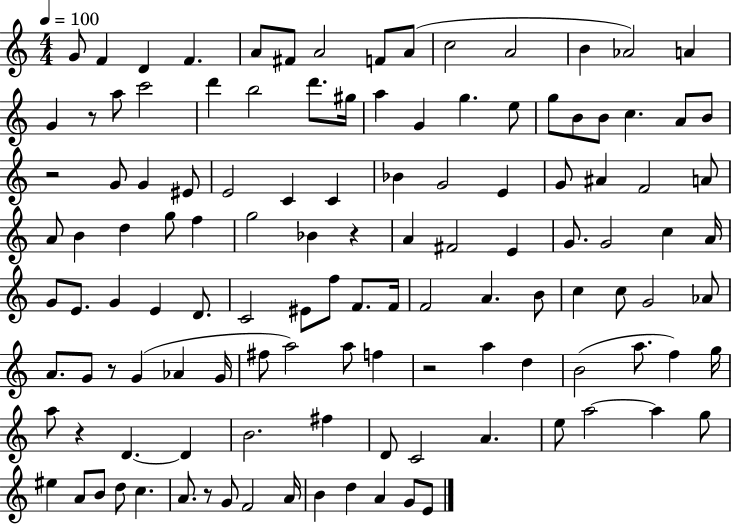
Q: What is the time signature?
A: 4/4